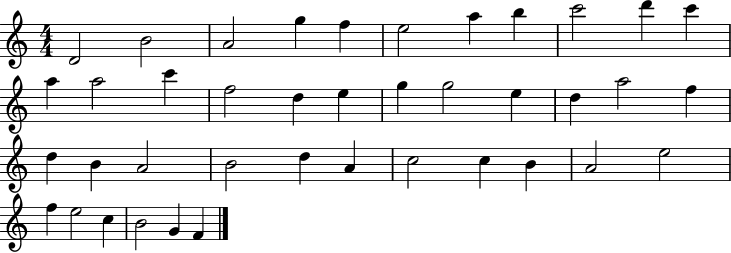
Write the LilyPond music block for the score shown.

{
  \clef treble
  \numericTimeSignature
  \time 4/4
  \key c \major
  d'2 b'2 | a'2 g''4 f''4 | e''2 a''4 b''4 | c'''2 d'''4 c'''4 | \break a''4 a''2 c'''4 | f''2 d''4 e''4 | g''4 g''2 e''4 | d''4 a''2 f''4 | \break d''4 b'4 a'2 | b'2 d''4 a'4 | c''2 c''4 b'4 | a'2 e''2 | \break f''4 e''2 c''4 | b'2 g'4 f'4 | \bar "|."
}